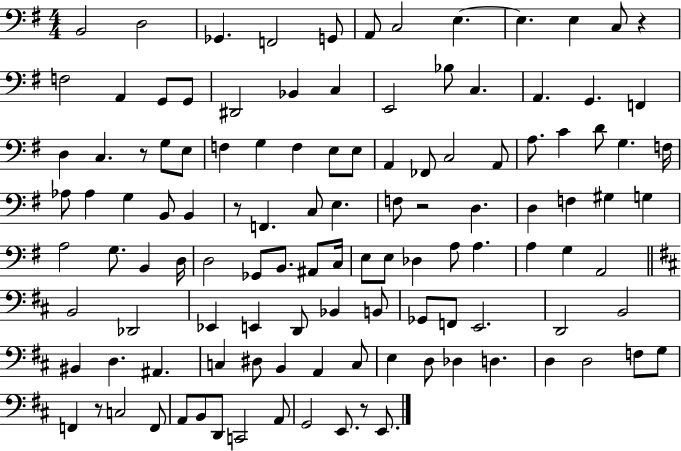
X:1
T:
M:4/4
L:1/8
K:G clef=bass
B,,4 D,4 | _G,,3 =F,,4 =G,, | A,, C,4 E,3- | E,3 E,2 C, z2 |
=F,4 A,,2 G,, G,, | ^D,,4 _B,,2 C,2 | E,,4 _B, C,3 | A,,3 G,,3 =F,,2 |
D,2 C,3 z G, E, | =F,2 G,2 =F,2 E, E, | A,,2 _F,, C,4 A,, | A,3/2 C2 D G,3 =F,/2 |
_A, _A,2 G,2 B,, B,,2 | z =F,,3 C, E,3 | =F, z4 D,3 | D,2 =F,2 ^G,2 =G,2 |
A,4 G,3/2 B,,2 D,/2 | D,4 _G,, B,,3/2 ^A,, C,/2 | E, E, _D,2 A, A,3 | A,2 G,2 A,,4 ||
K:D clef=bass
B,,4 _D,,4 | _E,,2 =E,,2 D,, _B,,2 =B,, | _G,, =F,, E,,6 | D,,4 B,,4 |
^B,,2 D,3 ^A,,3 | =C,2 ^D, B,,2 A,,2 =C, | E,2 D, _D,2 =D,3 | D,2 D,4 =F, G, |
=F,,2 z =C,4 =F,, | A,, B,, D,, =C,,4 A,, | G,,4 E,,3/2 z E,,3/2 |]